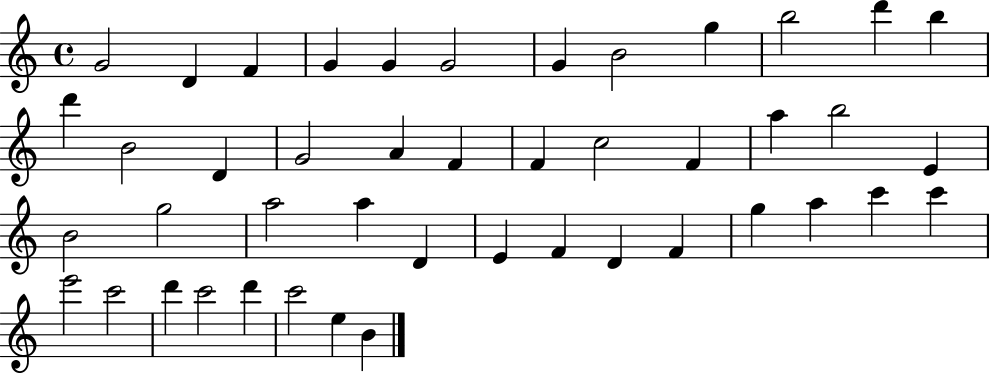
G4/h D4/q F4/q G4/q G4/q G4/h G4/q B4/h G5/q B5/h D6/q B5/q D6/q B4/h D4/q G4/h A4/q F4/q F4/q C5/h F4/q A5/q B5/h E4/q B4/h G5/h A5/h A5/q D4/q E4/q F4/q D4/q F4/q G5/q A5/q C6/q C6/q E6/h C6/h D6/q C6/h D6/q C6/h E5/q B4/q